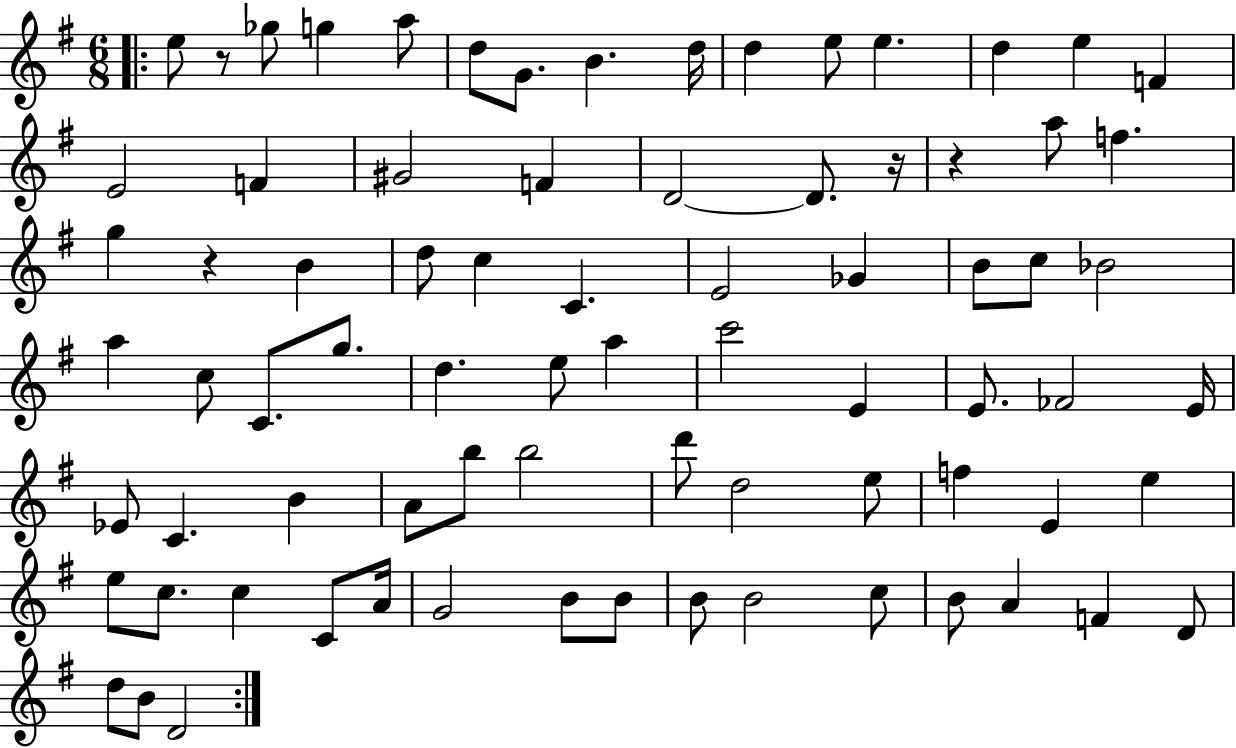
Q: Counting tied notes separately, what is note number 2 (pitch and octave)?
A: Gb5